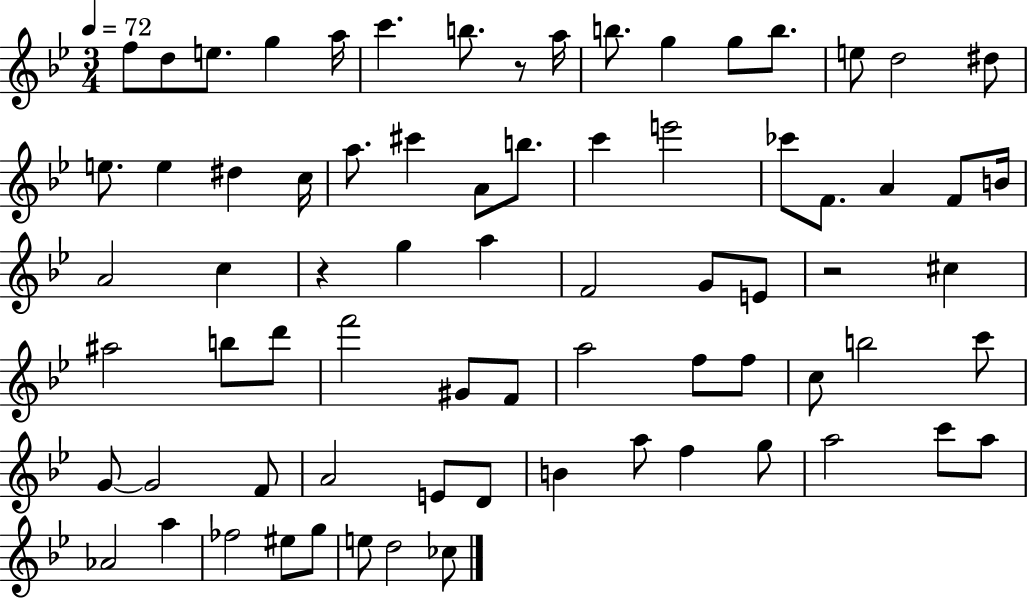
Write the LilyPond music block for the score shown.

{
  \clef treble
  \numericTimeSignature
  \time 3/4
  \key bes \major
  \tempo 4 = 72
  f''8 d''8 e''8. g''4 a''16 | c'''4. b''8. r8 a''16 | b''8. g''4 g''8 b''8. | e''8 d''2 dis''8 | \break e''8. e''4 dis''4 c''16 | a''8. cis'''4 a'8 b''8. | c'''4 e'''2 | ces'''8 f'8. a'4 f'8 b'16 | \break a'2 c''4 | r4 g''4 a''4 | f'2 g'8 e'8 | r2 cis''4 | \break ais''2 b''8 d'''8 | f'''2 gis'8 f'8 | a''2 f''8 f''8 | c''8 b''2 c'''8 | \break g'8~ g'2 f'8 | a'2 e'8 d'8 | b'4 a''8 f''4 g''8 | a''2 c'''8 a''8 | \break aes'2 a''4 | fes''2 eis''8 g''8 | e''8 d''2 ces''8 | \bar "|."
}